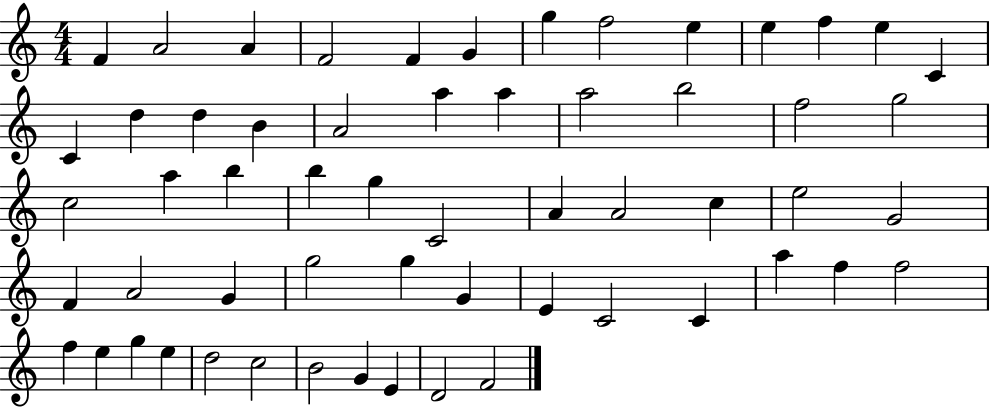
{
  \clef treble
  \numericTimeSignature
  \time 4/4
  \key c \major
  f'4 a'2 a'4 | f'2 f'4 g'4 | g''4 f''2 e''4 | e''4 f''4 e''4 c'4 | \break c'4 d''4 d''4 b'4 | a'2 a''4 a''4 | a''2 b''2 | f''2 g''2 | \break c''2 a''4 b''4 | b''4 g''4 c'2 | a'4 a'2 c''4 | e''2 g'2 | \break f'4 a'2 g'4 | g''2 g''4 g'4 | e'4 c'2 c'4 | a''4 f''4 f''2 | \break f''4 e''4 g''4 e''4 | d''2 c''2 | b'2 g'4 e'4 | d'2 f'2 | \break \bar "|."
}